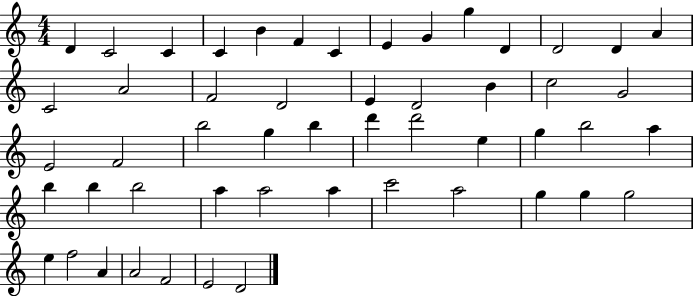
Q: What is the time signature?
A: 4/4